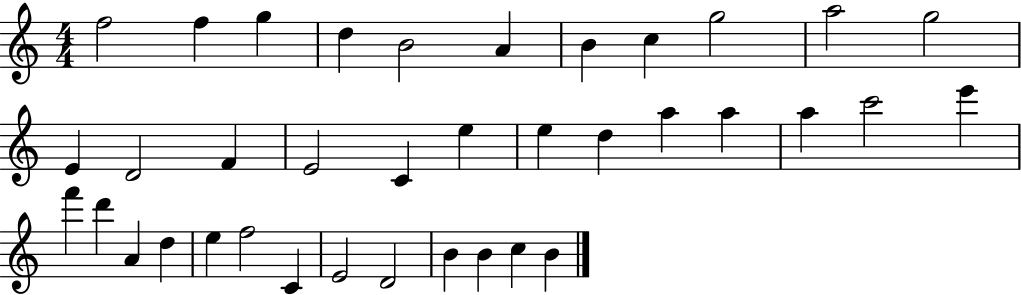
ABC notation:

X:1
T:
M:4/4
L:1/8
K:C
f4 f2 g2 | d2 B4 A2 | B2 c2 g4 | a4 g4 |
E2 D4 F2 | E4 C2 e2 | e2 d2 a2 a2 | a2 c'4 e'2 |
f'2 d'2 A2 d2 | e2 f4 C2 | E4 D4 | B2 B2 c2 B2 |]